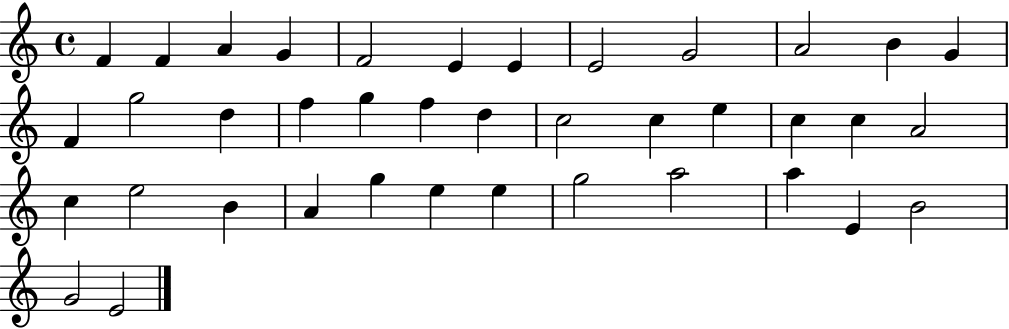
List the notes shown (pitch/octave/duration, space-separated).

F4/q F4/q A4/q G4/q F4/h E4/q E4/q E4/h G4/h A4/h B4/q G4/q F4/q G5/h D5/q F5/q G5/q F5/q D5/q C5/h C5/q E5/q C5/q C5/q A4/h C5/q E5/h B4/q A4/q G5/q E5/q E5/q G5/h A5/h A5/q E4/q B4/h G4/h E4/h